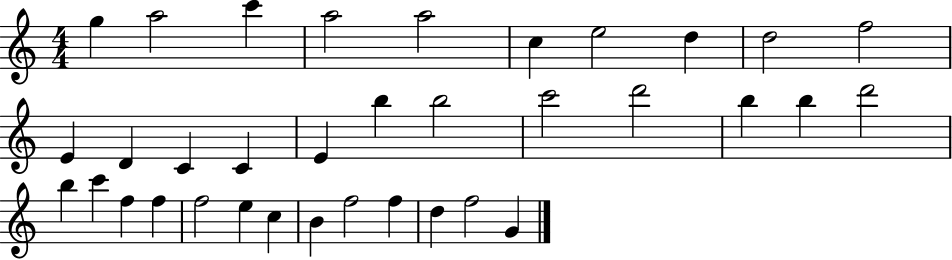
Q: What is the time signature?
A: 4/4